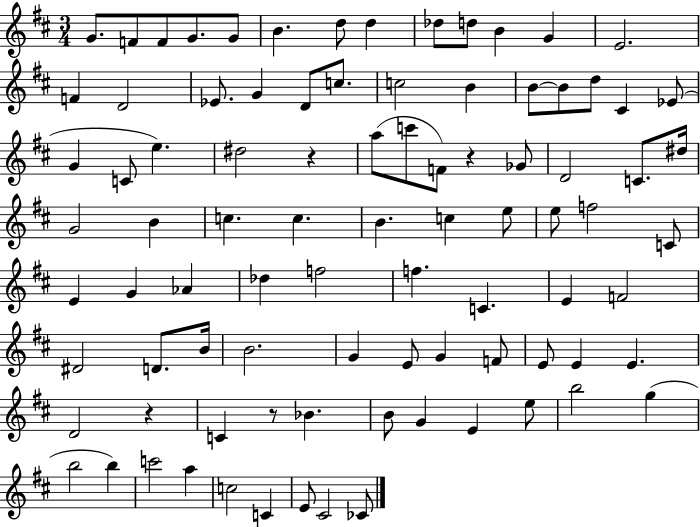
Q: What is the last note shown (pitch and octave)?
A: Cb4